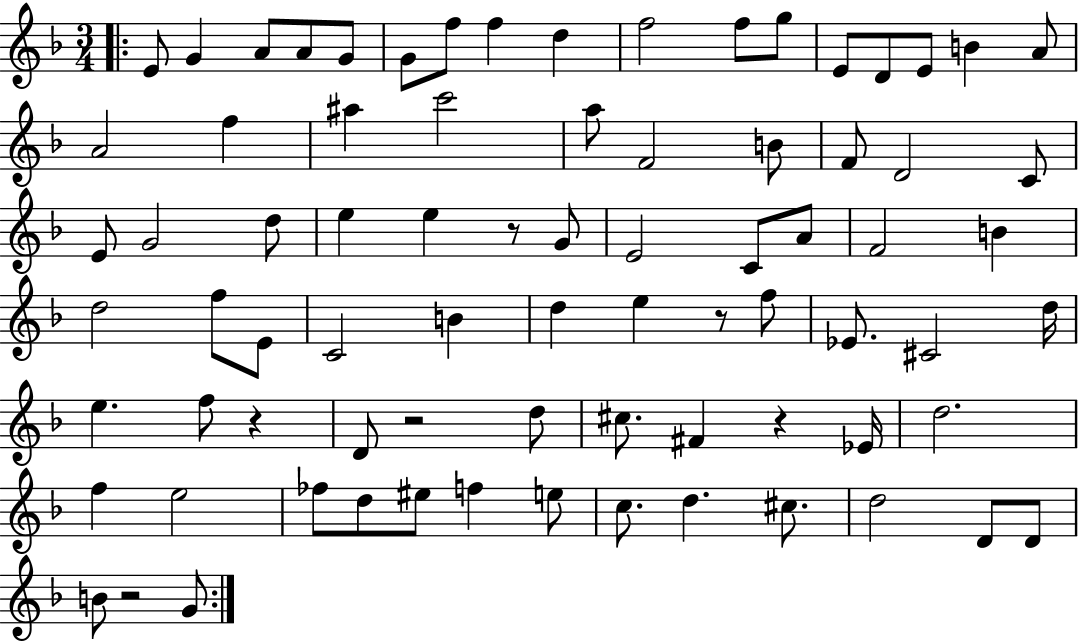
E4/e G4/q A4/e A4/e G4/e G4/e F5/e F5/q D5/q F5/h F5/e G5/e E4/e D4/e E4/e B4/q A4/e A4/h F5/q A#5/q C6/h A5/e F4/h B4/e F4/e D4/h C4/e E4/e G4/h D5/e E5/q E5/q R/e G4/e E4/h C4/e A4/e F4/h B4/q D5/h F5/e E4/e C4/h B4/q D5/q E5/q R/e F5/e Eb4/e. C#4/h D5/s E5/q. F5/e R/q D4/e R/h D5/e C#5/e. F#4/q R/q Eb4/s D5/h. F5/q E5/h Fb5/e D5/e E#5/e F5/q E5/e C5/e. D5/q. C#5/e. D5/h D4/e D4/e B4/e R/h G4/e